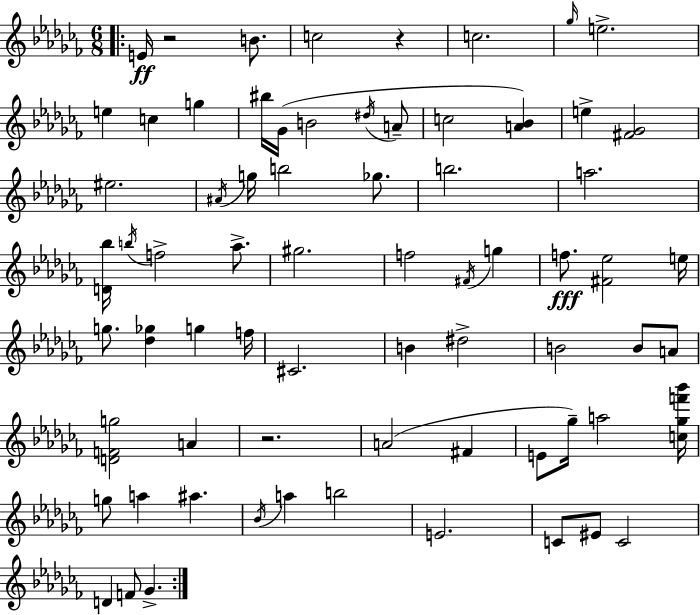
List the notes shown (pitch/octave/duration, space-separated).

E4/s R/h B4/e. C5/h R/q C5/h. {Gb5/s} E5/h. E5/q C5/q G5/q B#5/s Gb4/s B4/h {D#5/s} A4/e C5/h [A4,Bb4]/q E5/q [F#4,Gb4]/h E#5/h. {A#4/s} G5/s B5/h Gb5/e. B5/h. A5/h. [D4,Bb5]/s {B5/s} F5/h Ab5/e. G#5/h. F5/h {F#4/s} G5/q F5/e. [F#4,Eb5]/h E5/s G5/e. [Db5,Gb5]/q G5/q F5/s C#4/h. B4/q D#5/h B4/h B4/e A4/e [D4,F4,G5]/h A4/q R/h. A4/h F#4/q E4/e Gb5/s A5/h [C5,Gb5,F6,Bb6]/s G5/e A5/q A#5/q. {Bb4/s} A5/q B5/h E4/h. C4/e E#4/e C4/h D4/q F4/e Gb4/q.